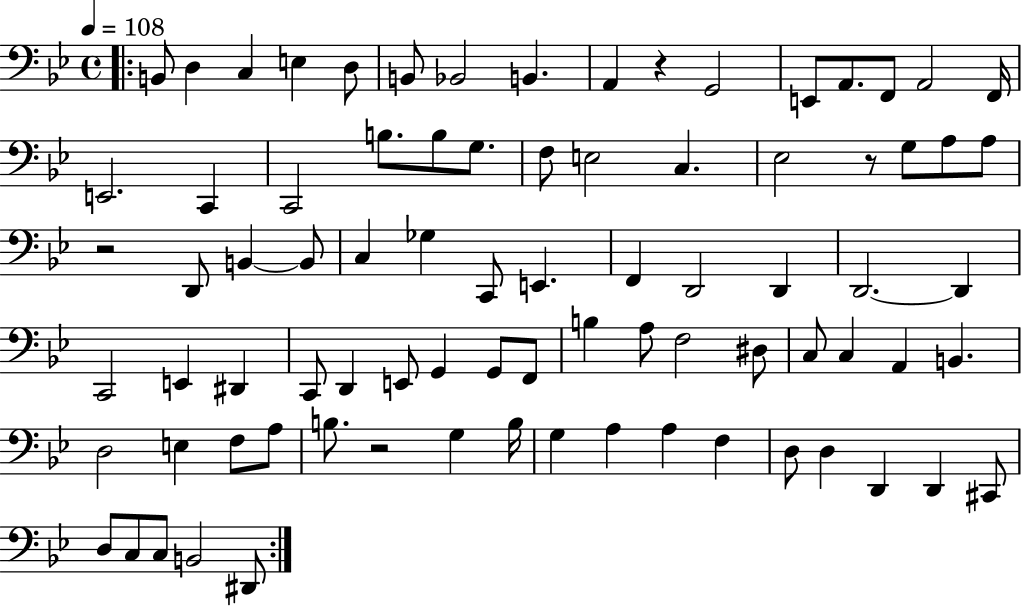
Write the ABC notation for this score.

X:1
T:
M:C
L:1/8
Q:1/4=108
K:Bb clef=bass
|: =B,, D,2 C,2 =E,2 D, | =B,, _B,,4 =B,,3 | A,,2 z2 G,,4 | =E,, A,,3/2 F,, A,,4 F,,/2 |
=E,,6 C,,2 | C,,4 =B,3/2 =B, G,3/2 | F, =E,4 C,3 | E,4 z G, A, A, |
z4 D,, =B,,2- =B,, | C,2 _G,2 C,, =E,,3 | F,,2 D,,4 D,,2 | D,,6- D,,2 |
C,,4 =E,,2 ^D,,2 | C,, D,,2 =E,, G,,2 G,, F,, | =B,2 A, F,4 ^D, | C, C,2 A,,2 =B,,3 |
D,4 =E,2 F, A, | =B,3/2 z4 G,2 =B,/2 | G,2 A,2 A,2 F,2 | D, D,2 D,,2 D,,2 ^C,, |
D, C, C, =B,,4 ^D,, :|